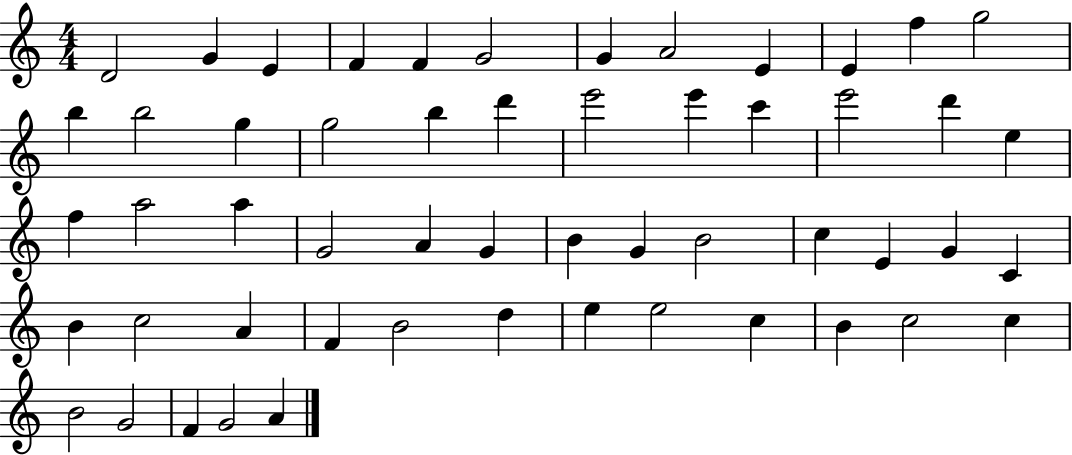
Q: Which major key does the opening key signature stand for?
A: C major